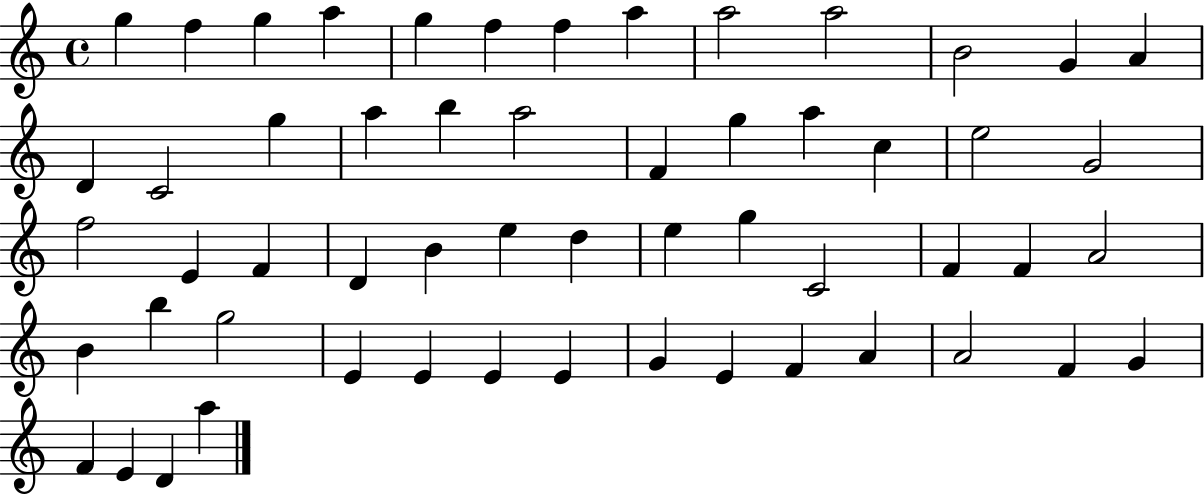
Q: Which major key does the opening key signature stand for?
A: C major